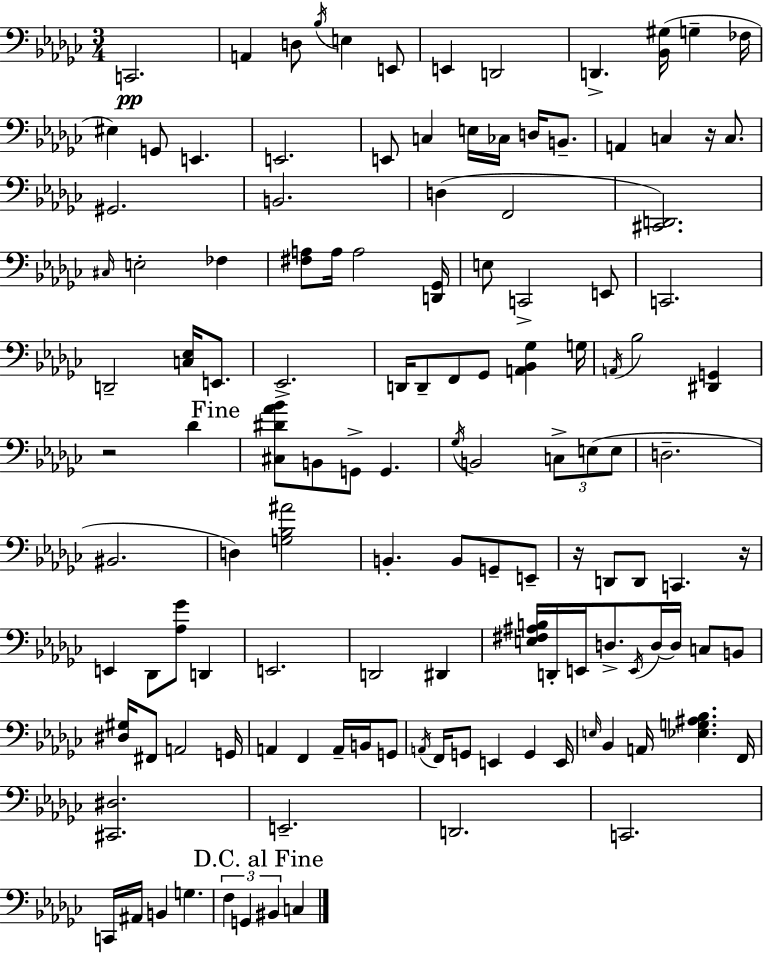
X:1
T:
M:3/4
L:1/8
K:Ebm clef=bass
!pp!=C,,6 | =A,,2 =D, {/B,/2} =E,2 =E,, | =E,,2 =D,,4 | !accent!=D,,3 ([B,,^G,]/2 !tenuto!=G,2 _F,/2 |
^E,2) =G,, =E,,3 | =E,,6 | =E,, =C,2 =E,/2 _C,/2 =D,/2 !tenuto!=B,,3/2 | =A,,2 =C,2 z/2 =C,3/2 |
^G,,6 | =B,,6 | (=D,2 F,,4 | [^C,,=D,,]6) |
{^C,/2} .=E,4 _F,2 | [^F,=A,] =A,/2 =A,4 [=D,,G,,]/2 | =E, !accent!=C,,4 =E,, | =C,,6 |
!tenuto!=D,,4 [=C,E,]/2 =E,,3/2 | !accent!E,,6 | =D,,/2 !tenuto!=D,, F,, G,, [=A,,B,,G,]2 =G,/2 | {/=A,,/2} B,4 [^D,,=G,,]2 |
z4 D2 "^Fine"| [^C,^DAB] =B,, !accent!=G,, =G,,3 | {/G,/2} =B,,4 (3!accent!=C, (=E, =E, | !tenuto!=D,6 |
^B,,6 | =D,2) [=G,B,^A]4 | .=B,,3 =B,, !tenuto!=G,, !tenuto!=E,, | z/2 =D,, =D,, =C,,3 z/2 |
=E,,2 D,, [A,G] =D,,2 | =E,,6 | =D,,4 ^D,,2 | [=E,^F,^A,=B,]/2 .=D,,/2 =E,,/2 !accent!=D,3/2 {/=E,,/2} =D,/2- =D,/2 =C, =B,, |
[^D,^G,]/2 ^F,, =A,,4 =G,,/2 | =A,,2 F,,2 !tenuto!=A,,/2 =B,,/2 =G,, | {/=A,,/2} F,,/2 =G,, =E,,2 =G,,2 =E,,/2 | {=E,/2} B,,2 =A,,/2 [_E,=G,^A,B,]3 F,,/2 |
[^C,,^D,]6 | !tenuto!=E,,6 | =D,,6 | =C,,6 |
=C,,/2 ^A,,/2 =B,,2 =G,3 | (3F,2 =G,,2 ^B,,2 =C,2 "^D.C. al Fine"|]